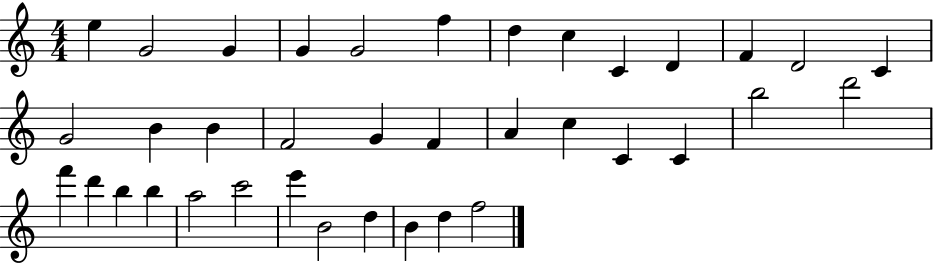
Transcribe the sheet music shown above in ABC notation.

X:1
T:
M:4/4
L:1/8
K:C
e2 G4 G2 | G2 G4 f2 | d2 c2 C2 D2 | F2 D4 C2 |
G4 B2 B2 | F4 G2 F2 | A2 c2 C2 C2 | b4 d'4 |
f'2 d'2 b2 b2 | a4 c'4 | e'2 B4 d2 | B2 d2 f4 |]